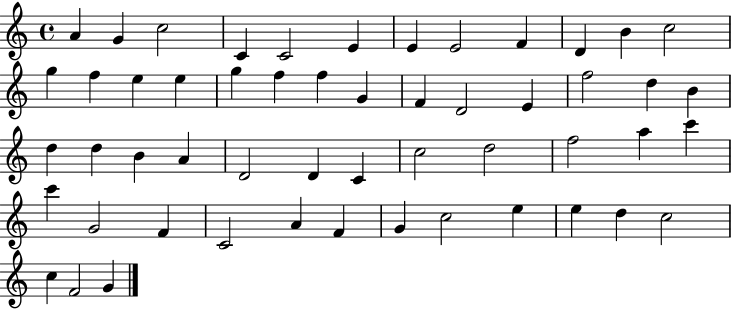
{
  \clef treble
  \time 4/4
  \defaultTimeSignature
  \key c \major
  a'4 g'4 c''2 | c'4 c'2 e'4 | e'4 e'2 f'4 | d'4 b'4 c''2 | \break g''4 f''4 e''4 e''4 | g''4 f''4 f''4 g'4 | f'4 d'2 e'4 | f''2 d''4 b'4 | \break d''4 d''4 b'4 a'4 | d'2 d'4 c'4 | c''2 d''2 | f''2 a''4 c'''4 | \break c'''4 g'2 f'4 | c'2 a'4 f'4 | g'4 c''2 e''4 | e''4 d''4 c''2 | \break c''4 f'2 g'4 | \bar "|."
}